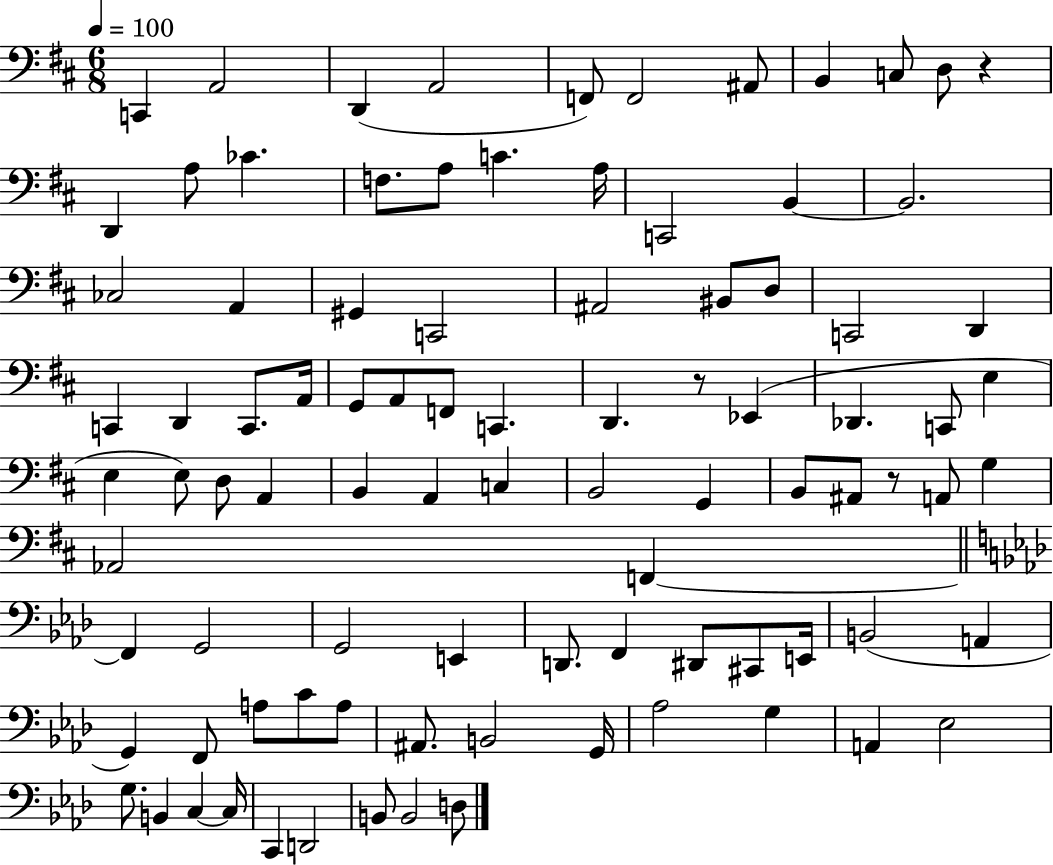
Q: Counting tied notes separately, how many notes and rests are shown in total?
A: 92